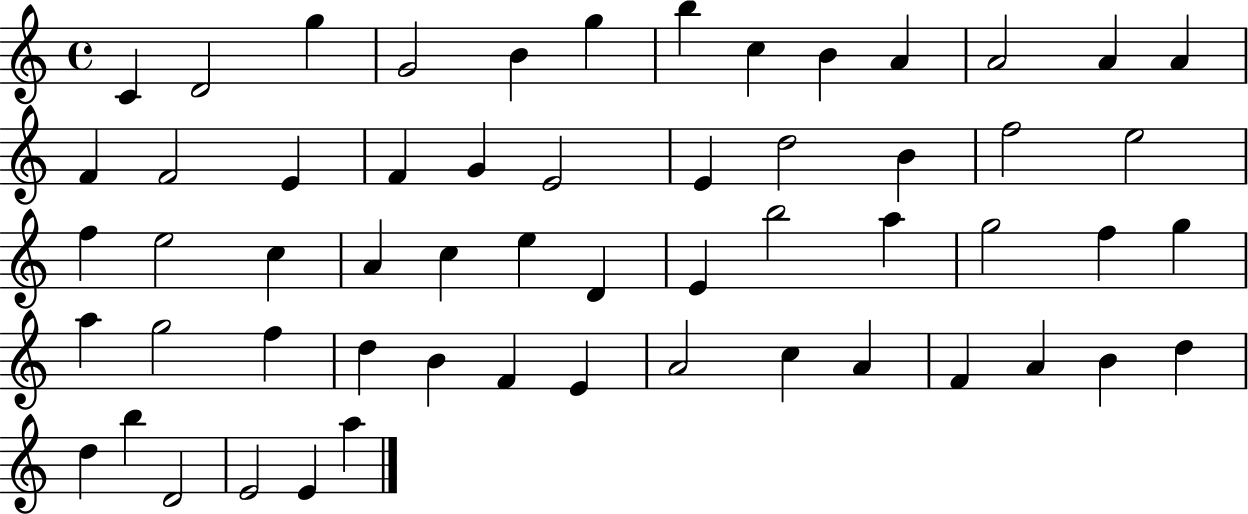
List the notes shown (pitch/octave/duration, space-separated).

C4/q D4/h G5/q G4/h B4/q G5/q B5/q C5/q B4/q A4/q A4/h A4/q A4/q F4/q F4/h E4/q F4/q G4/q E4/h E4/q D5/h B4/q F5/h E5/h F5/q E5/h C5/q A4/q C5/q E5/q D4/q E4/q B5/h A5/q G5/h F5/q G5/q A5/q G5/h F5/q D5/q B4/q F4/q E4/q A4/h C5/q A4/q F4/q A4/q B4/q D5/q D5/q B5/q D4/h E4/h E4/q A5/q